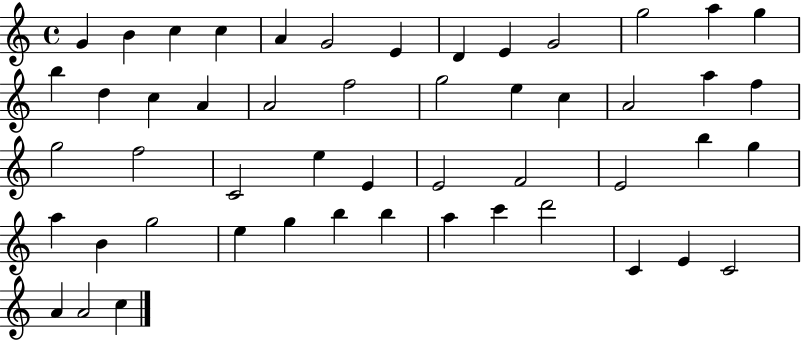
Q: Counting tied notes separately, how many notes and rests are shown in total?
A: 51